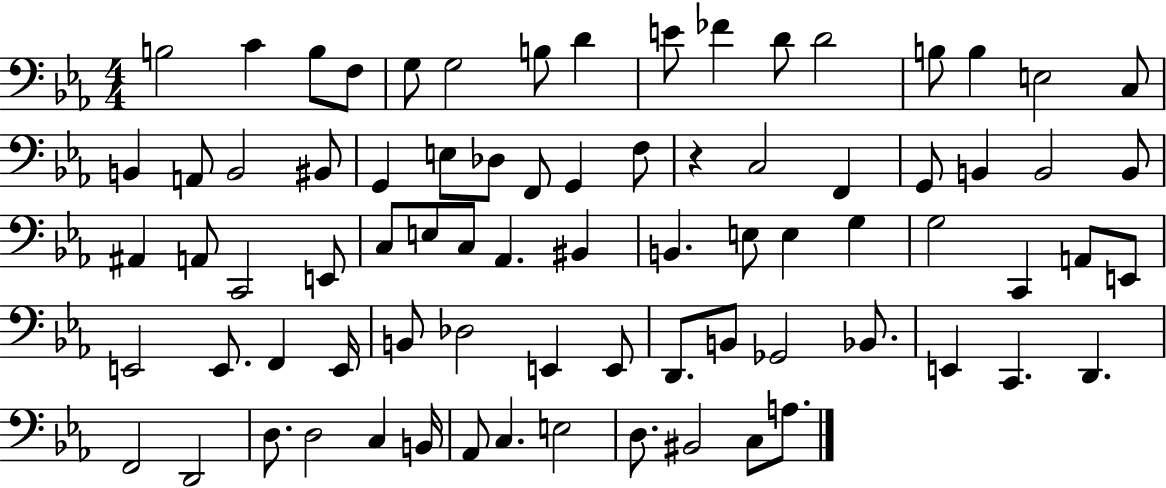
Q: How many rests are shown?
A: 1